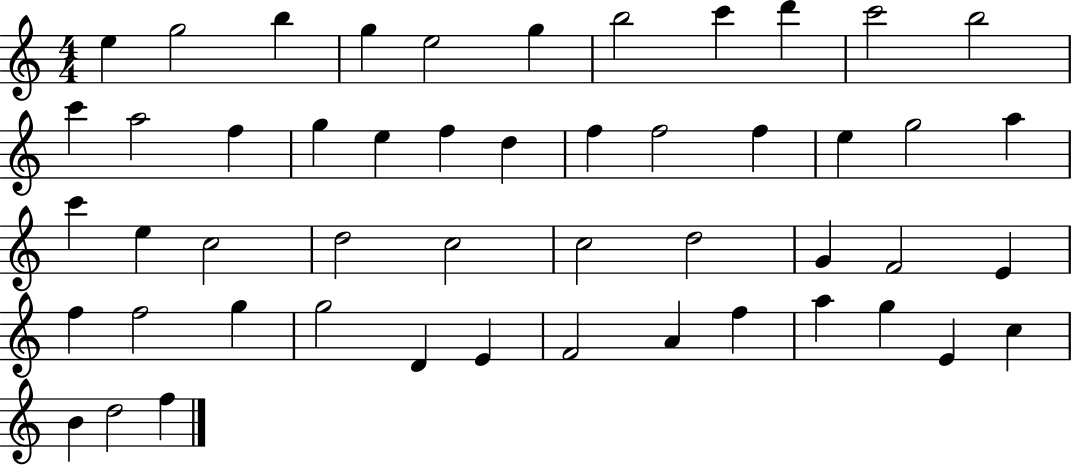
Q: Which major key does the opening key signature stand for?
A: C major